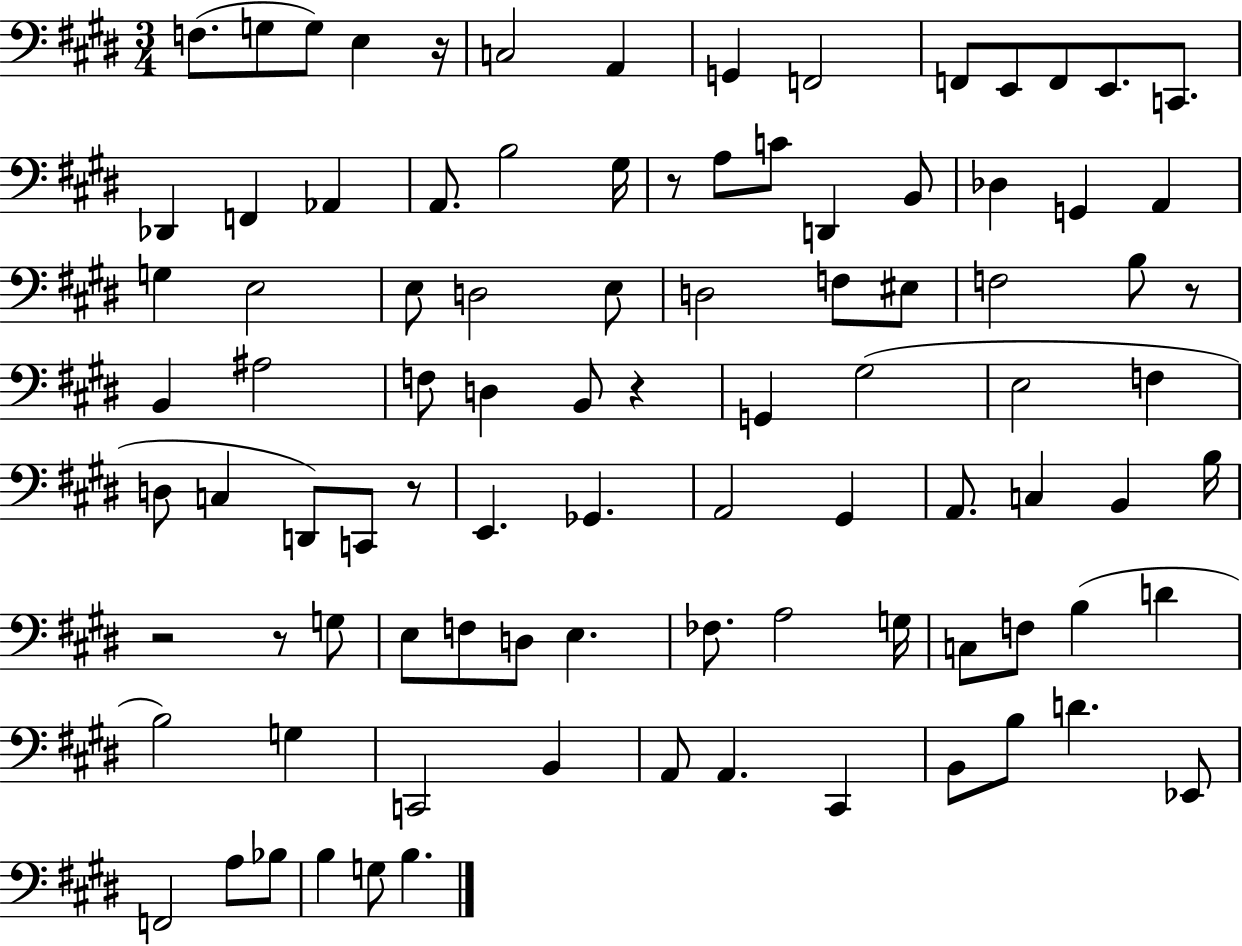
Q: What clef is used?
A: bass